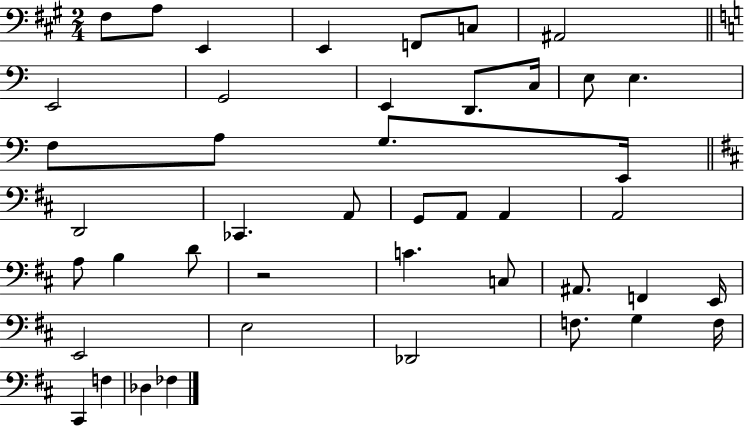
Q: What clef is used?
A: bass